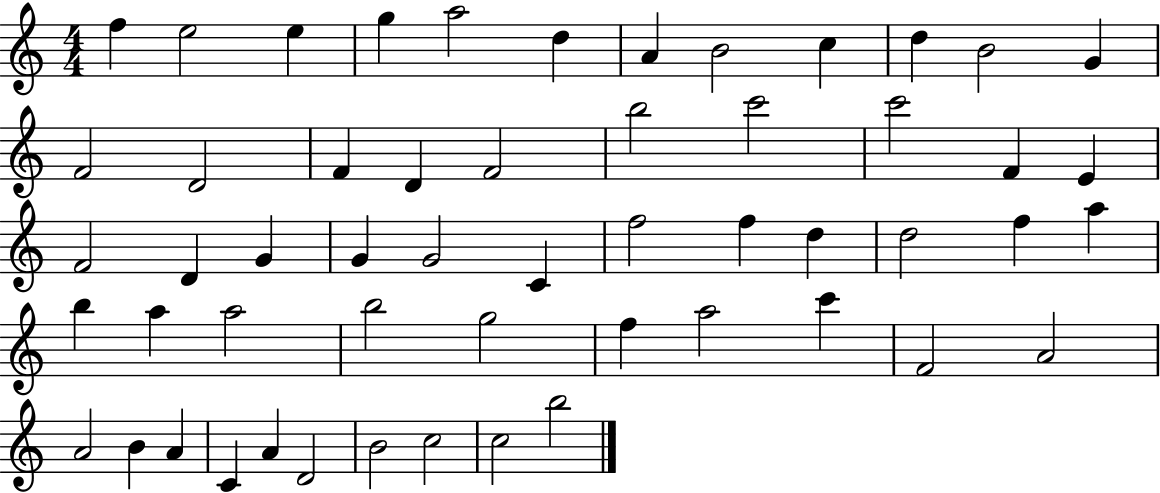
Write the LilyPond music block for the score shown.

{
  \clef treble
  \numericTimeSignature
  \time 4/4
  \key c \major
  f''4 e''2 e''4 | g''4 a''2 d''4 | a'4 b'2 c''4 | d''4 b'2 g'4 | \break f'2 d'2 | f'4 d'4 f'2 | b''2 c'''2 | c'''2 f'4 e'4 | \break f'2 d'4 g'4 | g'4 g'2 c'4 | f''2 f''4 d''4 | d''2 f''4 a''4 | \break b''4 a''4 a''2 | b''2 g''2 | f''4 a''2 c'''4 | f'2 a'2 | \break a'2 b'4 a'4 | c'4 a'4 d'2 | b'2 c''2 | c''2 b''2 | \break \bar "|."
}